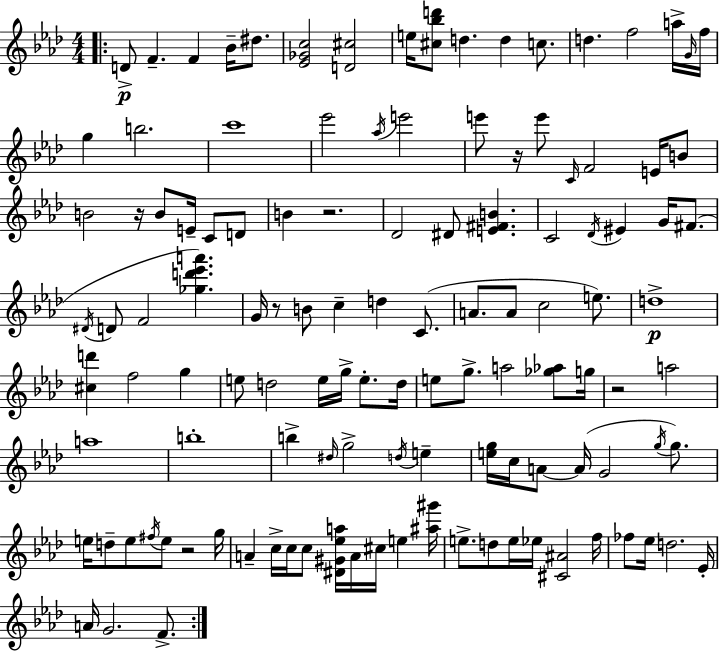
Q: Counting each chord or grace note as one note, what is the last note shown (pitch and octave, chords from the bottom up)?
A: F4